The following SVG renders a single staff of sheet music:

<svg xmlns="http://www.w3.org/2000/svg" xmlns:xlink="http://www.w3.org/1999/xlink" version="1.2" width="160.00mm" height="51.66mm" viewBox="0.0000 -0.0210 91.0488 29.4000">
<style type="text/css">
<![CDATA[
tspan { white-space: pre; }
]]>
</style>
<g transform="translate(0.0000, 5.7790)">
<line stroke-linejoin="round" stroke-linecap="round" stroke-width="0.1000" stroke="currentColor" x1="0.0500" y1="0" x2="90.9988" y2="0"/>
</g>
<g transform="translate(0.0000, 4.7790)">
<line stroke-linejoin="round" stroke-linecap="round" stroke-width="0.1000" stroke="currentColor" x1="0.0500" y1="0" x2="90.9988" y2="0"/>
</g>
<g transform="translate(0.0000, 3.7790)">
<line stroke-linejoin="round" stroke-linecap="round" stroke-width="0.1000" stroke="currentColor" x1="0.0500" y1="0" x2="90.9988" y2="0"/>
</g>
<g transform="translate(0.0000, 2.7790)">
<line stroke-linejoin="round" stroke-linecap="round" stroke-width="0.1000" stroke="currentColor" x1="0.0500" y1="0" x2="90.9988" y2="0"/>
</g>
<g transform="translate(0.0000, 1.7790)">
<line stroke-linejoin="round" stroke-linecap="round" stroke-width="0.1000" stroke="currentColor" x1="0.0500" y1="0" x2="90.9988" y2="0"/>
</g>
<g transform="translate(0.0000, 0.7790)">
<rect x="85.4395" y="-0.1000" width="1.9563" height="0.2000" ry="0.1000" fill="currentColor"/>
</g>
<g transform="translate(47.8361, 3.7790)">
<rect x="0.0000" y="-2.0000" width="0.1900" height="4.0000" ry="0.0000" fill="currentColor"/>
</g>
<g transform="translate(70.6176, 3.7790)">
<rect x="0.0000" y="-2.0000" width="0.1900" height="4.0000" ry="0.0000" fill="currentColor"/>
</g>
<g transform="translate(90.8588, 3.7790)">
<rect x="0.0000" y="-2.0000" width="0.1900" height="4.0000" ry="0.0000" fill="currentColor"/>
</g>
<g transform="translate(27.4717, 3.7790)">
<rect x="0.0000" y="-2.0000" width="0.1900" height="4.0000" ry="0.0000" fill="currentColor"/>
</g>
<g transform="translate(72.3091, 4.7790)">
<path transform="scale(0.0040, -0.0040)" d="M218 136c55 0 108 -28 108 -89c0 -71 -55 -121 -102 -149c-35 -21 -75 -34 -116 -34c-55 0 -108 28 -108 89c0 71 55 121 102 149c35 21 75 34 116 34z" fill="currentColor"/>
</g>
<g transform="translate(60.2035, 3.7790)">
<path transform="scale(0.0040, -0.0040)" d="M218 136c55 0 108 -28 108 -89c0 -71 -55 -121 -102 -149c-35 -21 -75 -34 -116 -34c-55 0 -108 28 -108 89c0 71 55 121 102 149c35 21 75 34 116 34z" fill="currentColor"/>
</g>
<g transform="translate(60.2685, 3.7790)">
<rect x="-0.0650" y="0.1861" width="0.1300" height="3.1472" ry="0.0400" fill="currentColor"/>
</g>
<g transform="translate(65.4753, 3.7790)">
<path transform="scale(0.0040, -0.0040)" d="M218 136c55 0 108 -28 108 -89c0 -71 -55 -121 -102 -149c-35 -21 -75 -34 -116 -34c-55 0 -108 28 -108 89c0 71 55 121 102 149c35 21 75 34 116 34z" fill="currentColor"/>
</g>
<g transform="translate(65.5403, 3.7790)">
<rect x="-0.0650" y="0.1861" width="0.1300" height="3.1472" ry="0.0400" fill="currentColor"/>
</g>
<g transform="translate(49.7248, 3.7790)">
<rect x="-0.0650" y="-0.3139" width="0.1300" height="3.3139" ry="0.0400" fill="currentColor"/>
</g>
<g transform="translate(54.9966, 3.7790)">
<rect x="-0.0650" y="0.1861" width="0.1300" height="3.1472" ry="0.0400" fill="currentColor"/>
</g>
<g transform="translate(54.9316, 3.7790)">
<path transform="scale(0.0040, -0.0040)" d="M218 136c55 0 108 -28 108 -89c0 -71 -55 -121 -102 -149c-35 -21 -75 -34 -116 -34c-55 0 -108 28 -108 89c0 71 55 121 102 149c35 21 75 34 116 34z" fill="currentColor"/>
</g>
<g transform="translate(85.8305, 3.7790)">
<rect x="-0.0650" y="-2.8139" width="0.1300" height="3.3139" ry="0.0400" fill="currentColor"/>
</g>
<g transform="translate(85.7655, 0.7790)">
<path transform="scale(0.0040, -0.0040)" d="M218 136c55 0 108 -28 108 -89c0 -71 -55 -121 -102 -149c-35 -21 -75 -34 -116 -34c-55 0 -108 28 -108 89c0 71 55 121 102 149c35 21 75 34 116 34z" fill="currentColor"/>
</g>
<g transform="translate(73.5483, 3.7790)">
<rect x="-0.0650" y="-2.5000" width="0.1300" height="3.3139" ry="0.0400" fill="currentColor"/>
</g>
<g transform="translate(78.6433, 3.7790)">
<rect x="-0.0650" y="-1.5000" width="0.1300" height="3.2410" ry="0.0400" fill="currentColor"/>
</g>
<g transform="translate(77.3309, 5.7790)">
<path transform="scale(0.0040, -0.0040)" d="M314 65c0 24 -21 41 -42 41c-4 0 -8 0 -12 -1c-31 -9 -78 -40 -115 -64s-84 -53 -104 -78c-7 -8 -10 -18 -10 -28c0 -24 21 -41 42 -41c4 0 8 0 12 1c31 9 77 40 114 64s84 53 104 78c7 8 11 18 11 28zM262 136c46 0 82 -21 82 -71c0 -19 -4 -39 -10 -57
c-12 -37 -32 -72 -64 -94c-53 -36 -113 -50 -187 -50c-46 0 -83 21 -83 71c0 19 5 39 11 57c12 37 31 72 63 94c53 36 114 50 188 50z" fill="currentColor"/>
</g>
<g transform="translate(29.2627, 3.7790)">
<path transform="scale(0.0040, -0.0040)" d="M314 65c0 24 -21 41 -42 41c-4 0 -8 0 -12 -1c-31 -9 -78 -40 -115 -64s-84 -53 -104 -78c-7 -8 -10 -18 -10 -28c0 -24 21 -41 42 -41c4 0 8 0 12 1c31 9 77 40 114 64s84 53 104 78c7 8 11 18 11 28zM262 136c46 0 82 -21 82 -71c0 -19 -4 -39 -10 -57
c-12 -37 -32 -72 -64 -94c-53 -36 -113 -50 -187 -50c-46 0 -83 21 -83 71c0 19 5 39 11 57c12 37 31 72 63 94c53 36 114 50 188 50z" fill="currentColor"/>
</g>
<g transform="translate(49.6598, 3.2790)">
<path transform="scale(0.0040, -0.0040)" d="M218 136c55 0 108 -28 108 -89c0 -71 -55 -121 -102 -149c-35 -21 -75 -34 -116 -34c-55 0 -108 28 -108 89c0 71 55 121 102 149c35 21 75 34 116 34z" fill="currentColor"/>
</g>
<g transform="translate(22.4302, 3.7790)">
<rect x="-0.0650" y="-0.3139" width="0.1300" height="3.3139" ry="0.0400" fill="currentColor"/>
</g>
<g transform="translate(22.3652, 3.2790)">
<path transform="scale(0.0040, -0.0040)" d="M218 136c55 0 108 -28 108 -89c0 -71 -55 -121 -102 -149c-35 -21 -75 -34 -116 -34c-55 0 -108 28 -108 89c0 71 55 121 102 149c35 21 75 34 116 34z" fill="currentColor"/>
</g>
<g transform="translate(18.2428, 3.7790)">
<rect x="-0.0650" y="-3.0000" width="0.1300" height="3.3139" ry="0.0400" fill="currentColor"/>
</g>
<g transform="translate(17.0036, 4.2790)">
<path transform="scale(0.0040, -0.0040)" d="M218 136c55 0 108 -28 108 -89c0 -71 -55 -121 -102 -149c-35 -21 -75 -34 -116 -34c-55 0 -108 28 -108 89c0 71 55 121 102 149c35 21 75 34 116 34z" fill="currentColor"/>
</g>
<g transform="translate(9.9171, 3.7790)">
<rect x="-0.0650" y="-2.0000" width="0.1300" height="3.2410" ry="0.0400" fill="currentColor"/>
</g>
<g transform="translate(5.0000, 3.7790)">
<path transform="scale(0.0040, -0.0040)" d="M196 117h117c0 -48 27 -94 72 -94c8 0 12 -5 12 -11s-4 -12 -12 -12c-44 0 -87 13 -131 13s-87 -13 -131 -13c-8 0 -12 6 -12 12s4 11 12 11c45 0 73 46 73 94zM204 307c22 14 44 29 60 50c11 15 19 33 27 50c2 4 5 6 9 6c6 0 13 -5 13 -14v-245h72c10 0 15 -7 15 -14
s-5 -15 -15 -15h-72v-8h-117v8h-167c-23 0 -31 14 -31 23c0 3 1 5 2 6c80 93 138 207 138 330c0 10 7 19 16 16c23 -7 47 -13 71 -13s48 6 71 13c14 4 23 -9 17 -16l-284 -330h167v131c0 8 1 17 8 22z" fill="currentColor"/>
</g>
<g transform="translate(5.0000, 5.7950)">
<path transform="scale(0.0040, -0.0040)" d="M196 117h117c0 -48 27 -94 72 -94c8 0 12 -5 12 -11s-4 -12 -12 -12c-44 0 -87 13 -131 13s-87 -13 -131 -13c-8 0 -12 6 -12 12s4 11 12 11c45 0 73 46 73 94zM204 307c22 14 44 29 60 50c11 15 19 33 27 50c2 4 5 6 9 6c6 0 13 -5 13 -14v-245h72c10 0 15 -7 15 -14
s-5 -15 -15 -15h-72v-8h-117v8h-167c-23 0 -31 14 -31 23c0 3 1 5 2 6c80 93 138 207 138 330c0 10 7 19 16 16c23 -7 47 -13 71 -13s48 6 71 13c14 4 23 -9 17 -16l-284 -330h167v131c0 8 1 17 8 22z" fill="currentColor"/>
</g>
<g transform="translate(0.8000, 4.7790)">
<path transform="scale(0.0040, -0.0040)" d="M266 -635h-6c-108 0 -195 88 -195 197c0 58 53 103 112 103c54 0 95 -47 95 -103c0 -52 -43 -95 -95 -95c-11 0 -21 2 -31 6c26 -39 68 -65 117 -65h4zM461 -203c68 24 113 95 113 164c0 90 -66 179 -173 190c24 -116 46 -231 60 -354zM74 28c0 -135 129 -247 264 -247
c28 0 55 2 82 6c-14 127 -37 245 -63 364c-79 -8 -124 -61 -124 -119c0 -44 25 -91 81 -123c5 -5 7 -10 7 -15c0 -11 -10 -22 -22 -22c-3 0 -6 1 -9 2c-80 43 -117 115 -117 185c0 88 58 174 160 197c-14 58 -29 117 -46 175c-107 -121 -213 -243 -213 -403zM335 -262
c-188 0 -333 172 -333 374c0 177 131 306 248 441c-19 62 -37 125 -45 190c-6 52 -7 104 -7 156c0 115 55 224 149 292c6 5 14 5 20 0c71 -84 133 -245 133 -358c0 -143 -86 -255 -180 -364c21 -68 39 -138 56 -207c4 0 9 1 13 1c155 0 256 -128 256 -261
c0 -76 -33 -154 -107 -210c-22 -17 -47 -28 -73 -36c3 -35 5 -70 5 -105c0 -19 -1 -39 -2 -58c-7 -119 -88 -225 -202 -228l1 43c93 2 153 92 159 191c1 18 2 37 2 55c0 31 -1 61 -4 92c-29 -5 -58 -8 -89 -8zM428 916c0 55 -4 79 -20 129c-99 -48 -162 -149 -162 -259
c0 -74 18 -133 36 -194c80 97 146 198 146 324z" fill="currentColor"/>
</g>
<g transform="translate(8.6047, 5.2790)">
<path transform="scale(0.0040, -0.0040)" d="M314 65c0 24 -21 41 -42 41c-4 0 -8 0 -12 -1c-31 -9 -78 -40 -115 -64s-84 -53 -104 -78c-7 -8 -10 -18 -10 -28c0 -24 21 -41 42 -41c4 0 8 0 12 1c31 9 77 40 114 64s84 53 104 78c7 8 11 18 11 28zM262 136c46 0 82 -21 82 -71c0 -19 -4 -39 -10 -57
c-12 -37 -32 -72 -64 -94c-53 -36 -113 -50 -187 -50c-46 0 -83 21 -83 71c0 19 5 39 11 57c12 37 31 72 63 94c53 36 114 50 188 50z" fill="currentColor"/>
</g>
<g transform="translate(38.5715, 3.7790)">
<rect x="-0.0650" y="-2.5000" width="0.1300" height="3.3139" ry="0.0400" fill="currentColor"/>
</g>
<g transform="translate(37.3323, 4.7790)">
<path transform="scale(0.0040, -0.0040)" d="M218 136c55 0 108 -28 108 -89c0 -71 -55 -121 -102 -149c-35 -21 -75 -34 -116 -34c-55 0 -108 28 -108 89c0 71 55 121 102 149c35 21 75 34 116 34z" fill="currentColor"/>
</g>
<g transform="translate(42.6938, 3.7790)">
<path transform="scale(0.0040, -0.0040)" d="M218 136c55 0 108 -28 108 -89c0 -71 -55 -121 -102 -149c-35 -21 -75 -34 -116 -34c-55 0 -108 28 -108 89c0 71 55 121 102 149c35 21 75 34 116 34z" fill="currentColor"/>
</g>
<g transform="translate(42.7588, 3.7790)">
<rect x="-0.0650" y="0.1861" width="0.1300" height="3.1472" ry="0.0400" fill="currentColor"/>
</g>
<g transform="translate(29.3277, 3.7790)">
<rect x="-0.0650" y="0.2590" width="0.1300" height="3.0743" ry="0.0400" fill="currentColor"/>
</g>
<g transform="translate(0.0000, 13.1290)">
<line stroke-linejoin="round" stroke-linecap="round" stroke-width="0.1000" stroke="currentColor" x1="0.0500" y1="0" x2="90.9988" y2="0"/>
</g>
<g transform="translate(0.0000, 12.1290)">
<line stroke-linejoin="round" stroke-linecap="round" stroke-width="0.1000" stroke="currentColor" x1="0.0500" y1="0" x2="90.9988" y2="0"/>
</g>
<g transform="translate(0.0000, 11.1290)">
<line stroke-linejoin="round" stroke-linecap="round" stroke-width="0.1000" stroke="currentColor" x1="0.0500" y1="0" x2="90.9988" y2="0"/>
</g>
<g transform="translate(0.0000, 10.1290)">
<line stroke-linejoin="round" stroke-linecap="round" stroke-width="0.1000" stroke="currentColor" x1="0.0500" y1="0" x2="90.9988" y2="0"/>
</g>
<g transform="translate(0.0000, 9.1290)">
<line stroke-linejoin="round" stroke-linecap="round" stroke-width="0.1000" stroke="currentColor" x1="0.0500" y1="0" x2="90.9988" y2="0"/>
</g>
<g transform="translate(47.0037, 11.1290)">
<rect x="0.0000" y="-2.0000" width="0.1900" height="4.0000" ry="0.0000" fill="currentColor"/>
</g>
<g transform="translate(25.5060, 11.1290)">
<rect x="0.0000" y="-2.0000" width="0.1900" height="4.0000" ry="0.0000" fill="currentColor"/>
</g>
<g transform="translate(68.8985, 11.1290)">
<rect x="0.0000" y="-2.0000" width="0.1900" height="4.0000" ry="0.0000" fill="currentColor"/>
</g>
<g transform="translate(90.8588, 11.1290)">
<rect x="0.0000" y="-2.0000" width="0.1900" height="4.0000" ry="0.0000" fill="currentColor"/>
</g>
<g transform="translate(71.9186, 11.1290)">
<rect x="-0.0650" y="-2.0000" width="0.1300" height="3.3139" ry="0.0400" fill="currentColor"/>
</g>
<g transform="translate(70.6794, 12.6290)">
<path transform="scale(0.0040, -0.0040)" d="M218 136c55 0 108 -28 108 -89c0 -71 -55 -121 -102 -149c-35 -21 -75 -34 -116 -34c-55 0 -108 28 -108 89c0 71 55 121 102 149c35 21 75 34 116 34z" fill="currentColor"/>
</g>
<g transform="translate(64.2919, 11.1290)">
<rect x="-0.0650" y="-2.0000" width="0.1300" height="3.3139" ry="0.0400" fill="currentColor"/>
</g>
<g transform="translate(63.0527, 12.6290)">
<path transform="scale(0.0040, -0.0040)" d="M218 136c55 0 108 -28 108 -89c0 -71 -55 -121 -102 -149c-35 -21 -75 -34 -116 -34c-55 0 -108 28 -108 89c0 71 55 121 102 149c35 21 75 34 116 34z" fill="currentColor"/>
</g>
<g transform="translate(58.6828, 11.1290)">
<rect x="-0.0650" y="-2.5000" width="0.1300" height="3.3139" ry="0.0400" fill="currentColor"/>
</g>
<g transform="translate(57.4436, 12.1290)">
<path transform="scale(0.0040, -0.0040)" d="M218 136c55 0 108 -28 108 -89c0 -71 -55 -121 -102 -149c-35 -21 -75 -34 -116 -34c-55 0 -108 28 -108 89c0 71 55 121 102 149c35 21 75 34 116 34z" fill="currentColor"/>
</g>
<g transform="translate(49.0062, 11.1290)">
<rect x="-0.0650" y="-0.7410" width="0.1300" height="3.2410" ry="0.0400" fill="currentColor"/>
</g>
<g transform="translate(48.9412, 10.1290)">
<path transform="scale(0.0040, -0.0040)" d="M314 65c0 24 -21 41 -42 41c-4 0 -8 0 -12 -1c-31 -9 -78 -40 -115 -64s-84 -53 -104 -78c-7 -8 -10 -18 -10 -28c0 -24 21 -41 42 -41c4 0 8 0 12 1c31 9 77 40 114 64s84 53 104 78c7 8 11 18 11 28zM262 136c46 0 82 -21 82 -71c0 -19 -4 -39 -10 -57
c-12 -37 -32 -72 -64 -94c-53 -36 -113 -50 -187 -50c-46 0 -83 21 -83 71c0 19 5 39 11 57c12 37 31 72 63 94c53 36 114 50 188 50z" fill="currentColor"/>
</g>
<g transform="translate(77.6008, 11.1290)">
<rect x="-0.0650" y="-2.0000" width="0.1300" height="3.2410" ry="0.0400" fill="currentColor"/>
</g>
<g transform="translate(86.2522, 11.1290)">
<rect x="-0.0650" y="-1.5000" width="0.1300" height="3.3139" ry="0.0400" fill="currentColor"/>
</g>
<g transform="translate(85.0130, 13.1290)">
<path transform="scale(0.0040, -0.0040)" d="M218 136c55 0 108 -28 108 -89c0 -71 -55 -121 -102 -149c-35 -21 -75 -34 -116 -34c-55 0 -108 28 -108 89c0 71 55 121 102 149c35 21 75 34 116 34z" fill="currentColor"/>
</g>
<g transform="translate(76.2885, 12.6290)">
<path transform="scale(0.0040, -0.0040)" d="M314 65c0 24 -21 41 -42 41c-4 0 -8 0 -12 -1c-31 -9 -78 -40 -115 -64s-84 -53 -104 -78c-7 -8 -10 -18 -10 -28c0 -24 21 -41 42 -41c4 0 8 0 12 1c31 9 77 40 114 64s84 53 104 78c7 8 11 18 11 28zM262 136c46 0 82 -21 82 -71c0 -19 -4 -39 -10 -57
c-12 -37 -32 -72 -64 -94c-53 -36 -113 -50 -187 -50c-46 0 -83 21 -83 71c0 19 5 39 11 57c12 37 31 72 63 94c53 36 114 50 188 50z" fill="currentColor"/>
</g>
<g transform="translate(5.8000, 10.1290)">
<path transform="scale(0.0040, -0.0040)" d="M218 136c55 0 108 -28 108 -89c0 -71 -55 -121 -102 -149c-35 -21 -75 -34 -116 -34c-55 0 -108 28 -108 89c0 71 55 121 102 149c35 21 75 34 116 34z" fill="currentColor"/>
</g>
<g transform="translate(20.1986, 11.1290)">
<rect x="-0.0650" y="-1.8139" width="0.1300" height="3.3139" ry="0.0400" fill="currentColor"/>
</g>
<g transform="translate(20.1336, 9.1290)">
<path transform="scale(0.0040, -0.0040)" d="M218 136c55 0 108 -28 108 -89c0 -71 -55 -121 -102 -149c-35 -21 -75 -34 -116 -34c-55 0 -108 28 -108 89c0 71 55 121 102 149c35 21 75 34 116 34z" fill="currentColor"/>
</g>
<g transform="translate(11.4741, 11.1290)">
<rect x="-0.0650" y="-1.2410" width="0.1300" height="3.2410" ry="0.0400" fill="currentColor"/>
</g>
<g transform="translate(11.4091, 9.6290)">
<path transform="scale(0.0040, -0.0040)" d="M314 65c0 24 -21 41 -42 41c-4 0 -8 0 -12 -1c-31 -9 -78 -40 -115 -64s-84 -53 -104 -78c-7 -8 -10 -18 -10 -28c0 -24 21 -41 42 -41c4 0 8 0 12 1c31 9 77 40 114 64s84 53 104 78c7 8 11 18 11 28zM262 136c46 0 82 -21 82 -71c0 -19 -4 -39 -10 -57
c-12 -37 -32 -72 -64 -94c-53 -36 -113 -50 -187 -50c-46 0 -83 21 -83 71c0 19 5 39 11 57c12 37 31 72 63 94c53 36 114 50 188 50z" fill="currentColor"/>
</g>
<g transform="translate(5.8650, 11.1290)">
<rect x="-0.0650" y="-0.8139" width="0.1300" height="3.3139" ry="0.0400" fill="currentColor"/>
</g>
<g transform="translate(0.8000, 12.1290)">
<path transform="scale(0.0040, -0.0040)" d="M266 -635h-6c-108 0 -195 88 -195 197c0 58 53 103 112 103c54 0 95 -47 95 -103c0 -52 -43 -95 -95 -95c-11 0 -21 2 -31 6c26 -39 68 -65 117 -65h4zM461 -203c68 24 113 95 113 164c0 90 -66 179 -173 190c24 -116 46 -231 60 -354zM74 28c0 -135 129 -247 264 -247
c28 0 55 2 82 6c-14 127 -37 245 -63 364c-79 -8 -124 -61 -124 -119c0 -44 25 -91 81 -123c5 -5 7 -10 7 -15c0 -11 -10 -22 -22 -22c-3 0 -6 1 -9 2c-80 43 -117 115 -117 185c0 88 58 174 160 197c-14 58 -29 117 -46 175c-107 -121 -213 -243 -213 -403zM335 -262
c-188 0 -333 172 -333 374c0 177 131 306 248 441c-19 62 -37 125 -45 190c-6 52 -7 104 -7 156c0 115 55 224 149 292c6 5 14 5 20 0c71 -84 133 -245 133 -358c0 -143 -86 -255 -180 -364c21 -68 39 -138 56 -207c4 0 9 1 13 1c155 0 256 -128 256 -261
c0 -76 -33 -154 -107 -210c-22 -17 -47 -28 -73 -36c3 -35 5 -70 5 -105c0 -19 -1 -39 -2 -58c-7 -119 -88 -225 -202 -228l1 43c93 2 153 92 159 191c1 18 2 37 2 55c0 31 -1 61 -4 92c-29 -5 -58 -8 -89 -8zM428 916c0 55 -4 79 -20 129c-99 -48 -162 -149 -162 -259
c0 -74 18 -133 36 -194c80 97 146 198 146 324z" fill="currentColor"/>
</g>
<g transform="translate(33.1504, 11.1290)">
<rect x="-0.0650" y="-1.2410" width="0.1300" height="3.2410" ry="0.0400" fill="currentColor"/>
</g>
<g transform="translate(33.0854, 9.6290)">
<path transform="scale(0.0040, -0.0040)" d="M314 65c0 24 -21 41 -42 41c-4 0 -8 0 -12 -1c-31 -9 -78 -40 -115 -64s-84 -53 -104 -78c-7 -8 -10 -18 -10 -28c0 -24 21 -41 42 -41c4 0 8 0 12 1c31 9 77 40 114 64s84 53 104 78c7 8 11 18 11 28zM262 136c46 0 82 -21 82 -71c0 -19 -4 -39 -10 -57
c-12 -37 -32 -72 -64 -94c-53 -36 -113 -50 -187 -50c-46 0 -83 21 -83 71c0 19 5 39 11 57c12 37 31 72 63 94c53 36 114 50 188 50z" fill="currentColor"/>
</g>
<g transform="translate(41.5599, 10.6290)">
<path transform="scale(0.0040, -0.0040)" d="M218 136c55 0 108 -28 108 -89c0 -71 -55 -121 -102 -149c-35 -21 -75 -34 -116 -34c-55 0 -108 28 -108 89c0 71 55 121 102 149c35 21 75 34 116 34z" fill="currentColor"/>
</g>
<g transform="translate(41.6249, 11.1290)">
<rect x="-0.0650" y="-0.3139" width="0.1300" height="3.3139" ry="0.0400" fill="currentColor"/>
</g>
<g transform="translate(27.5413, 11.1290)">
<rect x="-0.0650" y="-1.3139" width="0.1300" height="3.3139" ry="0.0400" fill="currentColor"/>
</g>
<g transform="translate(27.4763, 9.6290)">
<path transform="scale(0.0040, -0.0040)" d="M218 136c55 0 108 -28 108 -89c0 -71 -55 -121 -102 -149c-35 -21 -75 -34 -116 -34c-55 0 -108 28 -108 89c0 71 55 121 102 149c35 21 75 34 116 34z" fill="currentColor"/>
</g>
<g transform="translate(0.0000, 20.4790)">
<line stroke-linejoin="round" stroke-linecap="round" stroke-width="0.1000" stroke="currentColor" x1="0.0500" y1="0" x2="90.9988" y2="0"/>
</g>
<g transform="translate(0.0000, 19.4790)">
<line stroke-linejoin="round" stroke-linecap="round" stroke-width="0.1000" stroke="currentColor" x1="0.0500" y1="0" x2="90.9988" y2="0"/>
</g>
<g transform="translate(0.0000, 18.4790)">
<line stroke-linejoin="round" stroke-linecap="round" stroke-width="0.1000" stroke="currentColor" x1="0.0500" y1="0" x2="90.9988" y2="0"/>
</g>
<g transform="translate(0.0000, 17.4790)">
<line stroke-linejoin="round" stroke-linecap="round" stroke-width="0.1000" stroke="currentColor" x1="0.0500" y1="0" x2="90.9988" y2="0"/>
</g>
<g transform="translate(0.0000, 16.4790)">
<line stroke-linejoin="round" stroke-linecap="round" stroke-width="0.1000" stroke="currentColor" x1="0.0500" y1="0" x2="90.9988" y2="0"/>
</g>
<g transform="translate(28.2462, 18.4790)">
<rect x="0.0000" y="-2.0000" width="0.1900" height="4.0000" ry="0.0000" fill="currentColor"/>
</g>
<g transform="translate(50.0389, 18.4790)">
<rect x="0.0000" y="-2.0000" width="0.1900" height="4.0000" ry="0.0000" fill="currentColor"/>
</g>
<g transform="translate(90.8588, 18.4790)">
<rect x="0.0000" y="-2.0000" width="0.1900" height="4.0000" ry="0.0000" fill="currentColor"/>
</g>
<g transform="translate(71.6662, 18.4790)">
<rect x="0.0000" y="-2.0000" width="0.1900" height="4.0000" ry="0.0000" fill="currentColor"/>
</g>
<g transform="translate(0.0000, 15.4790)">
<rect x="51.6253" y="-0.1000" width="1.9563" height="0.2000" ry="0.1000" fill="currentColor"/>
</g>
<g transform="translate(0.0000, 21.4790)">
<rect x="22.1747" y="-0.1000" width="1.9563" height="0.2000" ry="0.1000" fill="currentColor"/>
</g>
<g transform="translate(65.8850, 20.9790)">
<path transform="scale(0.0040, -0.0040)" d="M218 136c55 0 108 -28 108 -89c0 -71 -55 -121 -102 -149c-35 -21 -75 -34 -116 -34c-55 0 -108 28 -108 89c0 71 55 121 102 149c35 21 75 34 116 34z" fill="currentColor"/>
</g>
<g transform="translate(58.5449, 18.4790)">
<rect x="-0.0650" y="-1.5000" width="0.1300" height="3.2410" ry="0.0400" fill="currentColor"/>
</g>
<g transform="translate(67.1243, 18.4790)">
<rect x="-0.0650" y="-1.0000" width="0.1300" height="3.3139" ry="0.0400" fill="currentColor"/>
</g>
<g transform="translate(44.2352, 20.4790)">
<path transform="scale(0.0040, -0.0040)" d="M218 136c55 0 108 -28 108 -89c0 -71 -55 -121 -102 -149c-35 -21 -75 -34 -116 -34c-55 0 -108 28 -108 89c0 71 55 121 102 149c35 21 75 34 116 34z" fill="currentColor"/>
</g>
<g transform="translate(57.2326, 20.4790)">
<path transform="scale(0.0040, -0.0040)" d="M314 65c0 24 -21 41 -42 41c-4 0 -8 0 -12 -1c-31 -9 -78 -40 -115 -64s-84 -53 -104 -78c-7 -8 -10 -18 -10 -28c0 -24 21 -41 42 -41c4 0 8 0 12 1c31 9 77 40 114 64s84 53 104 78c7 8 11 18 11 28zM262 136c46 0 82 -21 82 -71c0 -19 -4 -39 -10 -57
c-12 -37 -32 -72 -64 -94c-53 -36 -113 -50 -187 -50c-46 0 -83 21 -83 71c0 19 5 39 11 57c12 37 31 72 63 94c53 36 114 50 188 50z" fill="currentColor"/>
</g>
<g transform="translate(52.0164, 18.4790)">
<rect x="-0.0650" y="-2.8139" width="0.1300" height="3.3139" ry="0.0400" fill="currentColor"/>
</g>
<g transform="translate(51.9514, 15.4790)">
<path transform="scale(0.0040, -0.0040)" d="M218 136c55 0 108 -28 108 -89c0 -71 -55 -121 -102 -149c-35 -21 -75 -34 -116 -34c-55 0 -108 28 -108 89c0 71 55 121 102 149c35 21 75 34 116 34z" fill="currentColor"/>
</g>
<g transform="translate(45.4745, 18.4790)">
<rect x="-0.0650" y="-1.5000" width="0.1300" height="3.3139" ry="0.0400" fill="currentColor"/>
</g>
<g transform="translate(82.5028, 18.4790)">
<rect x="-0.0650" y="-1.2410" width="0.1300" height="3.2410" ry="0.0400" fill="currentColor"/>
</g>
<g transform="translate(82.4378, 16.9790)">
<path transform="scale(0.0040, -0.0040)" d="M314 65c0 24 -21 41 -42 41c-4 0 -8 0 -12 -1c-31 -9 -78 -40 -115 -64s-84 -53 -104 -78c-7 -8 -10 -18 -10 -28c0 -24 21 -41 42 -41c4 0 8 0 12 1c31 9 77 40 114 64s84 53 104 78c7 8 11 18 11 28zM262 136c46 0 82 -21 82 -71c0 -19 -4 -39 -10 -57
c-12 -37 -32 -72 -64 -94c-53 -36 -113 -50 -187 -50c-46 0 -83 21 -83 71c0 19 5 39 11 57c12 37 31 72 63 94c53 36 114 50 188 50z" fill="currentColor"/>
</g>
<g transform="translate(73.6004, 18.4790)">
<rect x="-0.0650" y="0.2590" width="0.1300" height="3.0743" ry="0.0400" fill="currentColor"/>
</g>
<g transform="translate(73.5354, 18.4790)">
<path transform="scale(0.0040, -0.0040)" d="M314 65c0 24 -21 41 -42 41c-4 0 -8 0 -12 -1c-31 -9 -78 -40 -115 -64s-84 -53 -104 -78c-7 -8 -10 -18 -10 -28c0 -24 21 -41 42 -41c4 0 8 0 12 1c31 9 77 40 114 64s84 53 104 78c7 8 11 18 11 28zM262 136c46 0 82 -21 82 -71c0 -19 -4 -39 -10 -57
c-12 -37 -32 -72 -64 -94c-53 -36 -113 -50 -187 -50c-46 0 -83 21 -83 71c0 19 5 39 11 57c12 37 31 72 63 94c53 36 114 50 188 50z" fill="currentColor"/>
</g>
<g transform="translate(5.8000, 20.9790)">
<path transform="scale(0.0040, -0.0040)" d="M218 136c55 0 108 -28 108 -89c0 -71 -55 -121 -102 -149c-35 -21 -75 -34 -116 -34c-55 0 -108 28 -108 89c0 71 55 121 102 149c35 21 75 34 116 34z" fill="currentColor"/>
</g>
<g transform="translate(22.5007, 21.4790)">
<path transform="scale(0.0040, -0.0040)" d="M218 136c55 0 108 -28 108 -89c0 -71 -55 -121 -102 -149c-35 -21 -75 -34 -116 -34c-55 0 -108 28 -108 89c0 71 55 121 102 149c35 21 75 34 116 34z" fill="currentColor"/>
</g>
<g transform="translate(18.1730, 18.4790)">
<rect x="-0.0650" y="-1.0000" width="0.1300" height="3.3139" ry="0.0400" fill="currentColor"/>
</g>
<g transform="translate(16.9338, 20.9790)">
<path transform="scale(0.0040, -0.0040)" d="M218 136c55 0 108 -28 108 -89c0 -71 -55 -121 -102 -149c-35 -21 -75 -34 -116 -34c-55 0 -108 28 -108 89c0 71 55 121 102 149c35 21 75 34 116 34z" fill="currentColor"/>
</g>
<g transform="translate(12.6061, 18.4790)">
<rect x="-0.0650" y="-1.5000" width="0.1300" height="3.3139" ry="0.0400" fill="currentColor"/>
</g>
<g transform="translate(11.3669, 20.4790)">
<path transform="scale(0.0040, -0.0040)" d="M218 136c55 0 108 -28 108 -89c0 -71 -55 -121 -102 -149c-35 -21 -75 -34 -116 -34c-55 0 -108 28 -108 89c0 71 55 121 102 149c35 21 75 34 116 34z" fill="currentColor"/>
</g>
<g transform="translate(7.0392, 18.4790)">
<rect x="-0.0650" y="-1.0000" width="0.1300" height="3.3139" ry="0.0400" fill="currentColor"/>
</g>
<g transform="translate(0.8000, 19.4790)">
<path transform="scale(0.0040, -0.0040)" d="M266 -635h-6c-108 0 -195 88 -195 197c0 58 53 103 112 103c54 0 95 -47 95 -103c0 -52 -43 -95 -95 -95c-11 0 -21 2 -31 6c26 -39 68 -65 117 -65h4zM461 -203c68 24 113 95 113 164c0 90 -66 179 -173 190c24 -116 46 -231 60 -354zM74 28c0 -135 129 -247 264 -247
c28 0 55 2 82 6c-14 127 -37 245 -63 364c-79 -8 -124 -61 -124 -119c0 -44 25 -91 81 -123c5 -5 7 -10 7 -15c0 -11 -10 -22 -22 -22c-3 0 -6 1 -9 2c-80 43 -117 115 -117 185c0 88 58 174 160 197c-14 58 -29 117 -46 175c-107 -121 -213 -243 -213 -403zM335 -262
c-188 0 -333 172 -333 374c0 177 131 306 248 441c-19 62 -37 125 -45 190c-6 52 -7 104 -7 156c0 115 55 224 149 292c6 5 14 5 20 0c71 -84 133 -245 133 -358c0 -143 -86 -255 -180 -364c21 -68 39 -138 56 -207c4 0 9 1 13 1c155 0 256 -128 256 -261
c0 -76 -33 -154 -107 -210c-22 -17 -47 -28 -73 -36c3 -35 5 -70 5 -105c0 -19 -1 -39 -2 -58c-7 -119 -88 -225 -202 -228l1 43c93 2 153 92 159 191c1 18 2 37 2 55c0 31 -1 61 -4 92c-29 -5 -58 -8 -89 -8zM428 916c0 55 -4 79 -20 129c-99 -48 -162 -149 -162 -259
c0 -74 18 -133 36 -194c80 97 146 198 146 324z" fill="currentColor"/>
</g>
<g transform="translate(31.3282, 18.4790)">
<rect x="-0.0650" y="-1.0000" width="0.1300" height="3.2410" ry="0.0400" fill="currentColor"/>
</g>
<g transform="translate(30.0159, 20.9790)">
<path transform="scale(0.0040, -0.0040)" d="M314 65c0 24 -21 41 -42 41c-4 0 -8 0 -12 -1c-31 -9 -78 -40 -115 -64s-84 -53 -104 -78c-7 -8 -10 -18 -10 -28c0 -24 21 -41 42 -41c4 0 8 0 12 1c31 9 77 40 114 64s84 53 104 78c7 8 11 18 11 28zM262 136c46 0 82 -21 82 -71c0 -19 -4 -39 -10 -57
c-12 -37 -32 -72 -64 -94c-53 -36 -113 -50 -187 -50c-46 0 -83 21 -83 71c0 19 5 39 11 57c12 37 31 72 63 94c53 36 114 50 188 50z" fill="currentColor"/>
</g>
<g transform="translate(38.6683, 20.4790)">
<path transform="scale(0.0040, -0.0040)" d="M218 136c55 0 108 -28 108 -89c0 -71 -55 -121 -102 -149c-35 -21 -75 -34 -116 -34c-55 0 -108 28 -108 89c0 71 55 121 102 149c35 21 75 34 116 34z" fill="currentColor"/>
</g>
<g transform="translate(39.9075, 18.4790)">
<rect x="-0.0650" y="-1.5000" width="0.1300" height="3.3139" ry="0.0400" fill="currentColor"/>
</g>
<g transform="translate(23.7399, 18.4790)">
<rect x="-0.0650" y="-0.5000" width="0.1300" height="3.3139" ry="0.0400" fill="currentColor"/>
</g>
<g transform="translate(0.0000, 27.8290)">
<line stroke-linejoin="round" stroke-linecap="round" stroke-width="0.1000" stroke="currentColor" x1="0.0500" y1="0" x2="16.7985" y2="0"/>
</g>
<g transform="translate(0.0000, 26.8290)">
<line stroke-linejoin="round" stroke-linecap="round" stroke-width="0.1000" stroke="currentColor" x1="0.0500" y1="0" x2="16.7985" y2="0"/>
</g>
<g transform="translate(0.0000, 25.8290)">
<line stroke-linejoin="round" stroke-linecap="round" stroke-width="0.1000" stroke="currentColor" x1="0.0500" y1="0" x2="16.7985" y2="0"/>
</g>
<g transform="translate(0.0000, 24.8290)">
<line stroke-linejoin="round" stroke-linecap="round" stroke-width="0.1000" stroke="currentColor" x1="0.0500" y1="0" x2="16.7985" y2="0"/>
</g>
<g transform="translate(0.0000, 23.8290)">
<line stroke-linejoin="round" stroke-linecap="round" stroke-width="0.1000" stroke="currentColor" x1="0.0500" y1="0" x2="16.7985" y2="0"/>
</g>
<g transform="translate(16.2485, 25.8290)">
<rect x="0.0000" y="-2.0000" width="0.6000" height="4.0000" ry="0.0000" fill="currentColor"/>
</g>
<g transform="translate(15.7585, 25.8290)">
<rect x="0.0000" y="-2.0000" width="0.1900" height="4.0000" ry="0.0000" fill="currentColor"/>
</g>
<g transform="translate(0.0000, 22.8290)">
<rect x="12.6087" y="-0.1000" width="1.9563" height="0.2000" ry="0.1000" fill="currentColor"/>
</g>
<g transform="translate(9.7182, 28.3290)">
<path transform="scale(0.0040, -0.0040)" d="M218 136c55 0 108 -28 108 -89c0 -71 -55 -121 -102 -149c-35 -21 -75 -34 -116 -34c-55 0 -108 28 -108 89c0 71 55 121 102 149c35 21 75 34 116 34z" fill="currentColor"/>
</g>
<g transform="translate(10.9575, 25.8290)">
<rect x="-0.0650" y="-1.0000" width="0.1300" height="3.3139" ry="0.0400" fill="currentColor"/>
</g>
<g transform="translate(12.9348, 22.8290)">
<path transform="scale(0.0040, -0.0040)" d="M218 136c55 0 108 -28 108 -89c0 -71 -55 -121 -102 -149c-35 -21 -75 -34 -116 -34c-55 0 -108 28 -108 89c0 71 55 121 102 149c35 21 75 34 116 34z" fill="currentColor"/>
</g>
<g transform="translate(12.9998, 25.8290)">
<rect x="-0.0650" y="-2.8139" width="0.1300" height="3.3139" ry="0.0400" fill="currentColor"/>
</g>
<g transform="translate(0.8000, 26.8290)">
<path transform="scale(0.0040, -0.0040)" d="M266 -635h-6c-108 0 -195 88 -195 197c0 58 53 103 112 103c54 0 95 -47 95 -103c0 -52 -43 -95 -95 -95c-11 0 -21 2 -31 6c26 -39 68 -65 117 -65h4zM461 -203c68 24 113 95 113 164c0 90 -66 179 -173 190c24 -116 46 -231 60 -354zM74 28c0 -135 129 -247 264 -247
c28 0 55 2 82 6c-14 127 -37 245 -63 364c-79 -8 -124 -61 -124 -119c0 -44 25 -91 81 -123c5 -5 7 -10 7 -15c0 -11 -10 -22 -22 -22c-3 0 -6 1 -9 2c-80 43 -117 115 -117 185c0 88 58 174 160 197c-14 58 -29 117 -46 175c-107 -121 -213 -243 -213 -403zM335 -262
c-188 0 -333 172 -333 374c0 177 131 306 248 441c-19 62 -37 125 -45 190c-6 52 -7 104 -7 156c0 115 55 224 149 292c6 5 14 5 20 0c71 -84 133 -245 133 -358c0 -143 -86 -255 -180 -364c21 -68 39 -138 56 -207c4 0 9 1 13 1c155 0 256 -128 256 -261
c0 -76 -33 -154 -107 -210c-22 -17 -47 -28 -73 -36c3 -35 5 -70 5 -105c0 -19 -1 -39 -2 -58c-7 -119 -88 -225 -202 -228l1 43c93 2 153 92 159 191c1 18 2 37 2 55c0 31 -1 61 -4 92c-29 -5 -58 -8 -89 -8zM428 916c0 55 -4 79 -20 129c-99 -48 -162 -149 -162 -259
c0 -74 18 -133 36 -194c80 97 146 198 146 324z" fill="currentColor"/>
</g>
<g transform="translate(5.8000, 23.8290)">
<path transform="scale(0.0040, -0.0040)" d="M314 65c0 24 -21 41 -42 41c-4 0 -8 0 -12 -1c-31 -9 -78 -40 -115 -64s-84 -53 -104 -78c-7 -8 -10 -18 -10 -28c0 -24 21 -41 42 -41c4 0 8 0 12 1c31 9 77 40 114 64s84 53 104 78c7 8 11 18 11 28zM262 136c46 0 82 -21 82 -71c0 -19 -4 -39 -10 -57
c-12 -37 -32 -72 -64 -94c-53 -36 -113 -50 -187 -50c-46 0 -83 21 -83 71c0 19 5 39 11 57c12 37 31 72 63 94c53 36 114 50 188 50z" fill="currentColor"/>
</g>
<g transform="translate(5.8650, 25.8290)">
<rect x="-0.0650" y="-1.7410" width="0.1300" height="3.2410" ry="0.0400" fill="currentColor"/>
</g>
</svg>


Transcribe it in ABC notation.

X:1
T:
M:4/4
L:1/8
K:C
F4 A2 c2 | B4 G2 B2 | c2 B2 B2 B2 | G2 E4 a2 |
d2 e4 f2 | e2 e4 c2 | d4 G2 F2 | F2 F4 E2 |
D2 E2 D2 C2 | D4 E2 E2 | a2 E4 D2 | B4 e4 |
f4 D2 a2 |]